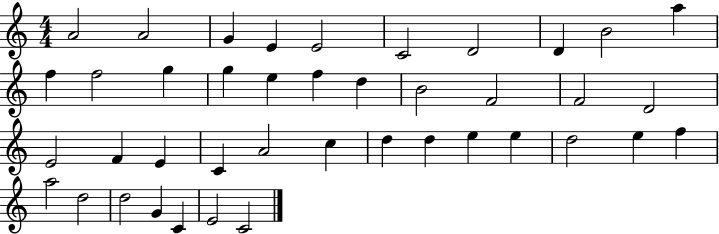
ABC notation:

X:1
T:
M:4/4
L:1/8
K:C
A4 A4 | G2 E2 E4 | C4 D4 | D2 B4 a2 |
f2 f4 g2 | g2 e2 f2 d2 | B4 F4 | F4 D4 |
E4 F2 E2 | C2 A4 c2 | d2 d2 e2 e2 | d4 e2 f2 |
a4 d4 | d4 G2 C2 | E4 C4 |]